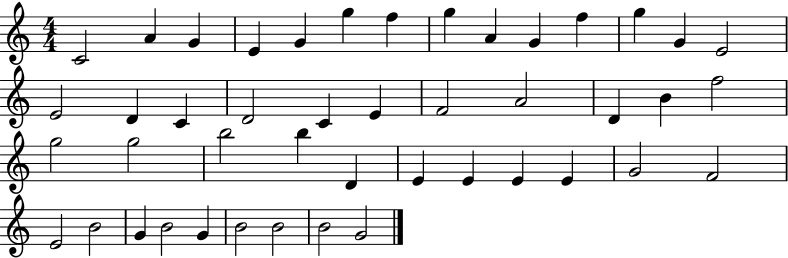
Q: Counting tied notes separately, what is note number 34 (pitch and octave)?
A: E4